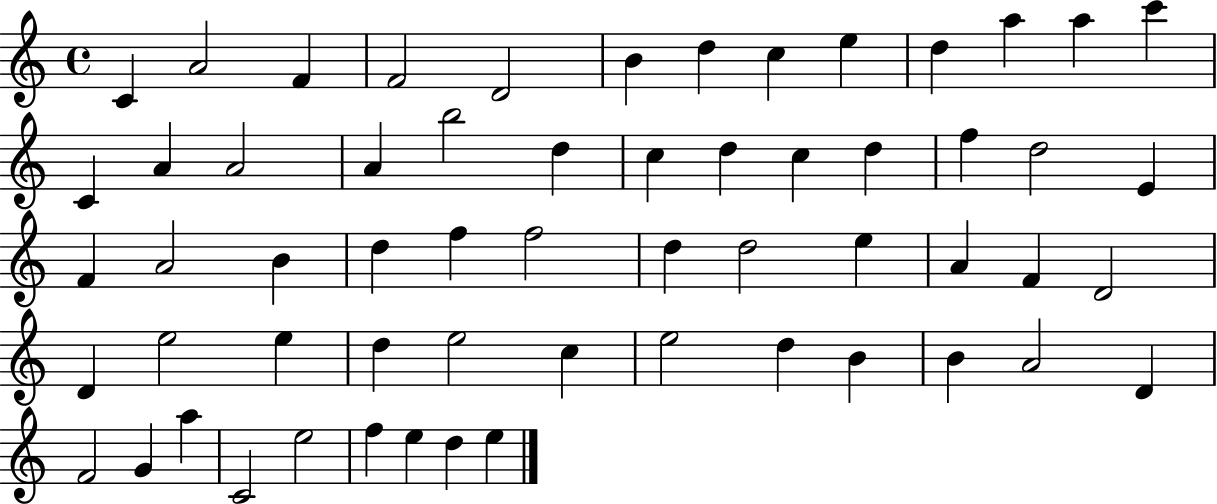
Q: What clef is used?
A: treble